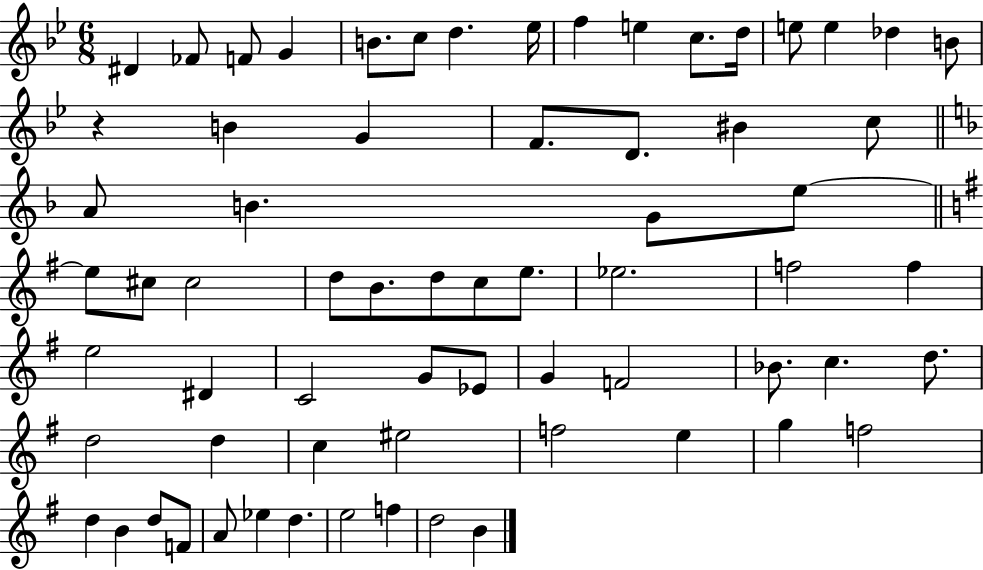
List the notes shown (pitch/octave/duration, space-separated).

D#4/q Fb4/e F4/e G4/q B4/e. C5/e D5/q. Eb5/s F5/q E5/q C5/e. D5/s E5/e E5/q Db5/q B4/e R/q B4/q G4/q F4/e. D4/e. B#4/q C5/e A4/e B4/q. G4/e E5/e E5/e C#5/e C#5/h D5/e B4/e. D5/e C5/e E5/e. Eb5/h. F5/h F5/q E5/h D#4/q C4/h G4/e Eb4/e G4/q F4/h Bb4/e. C5/q. D5/e. D5/h D5/q C5/q E#5/h F5/h E5/q G5/q F5/h D5/q B4/q D5/e F4/e A4/e Eb5/q D5/q. E5/h F5/q D5/h B4/q